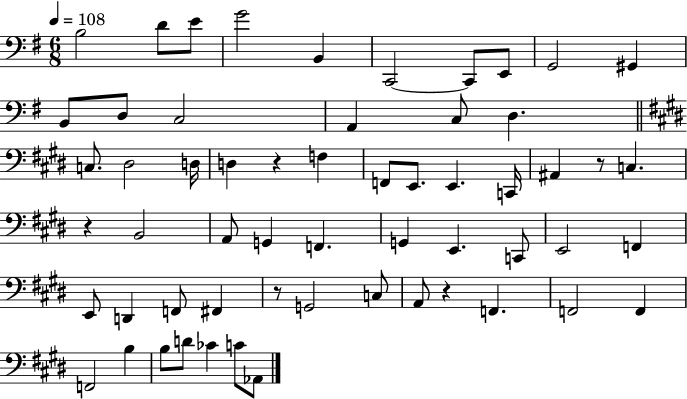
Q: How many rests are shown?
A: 5